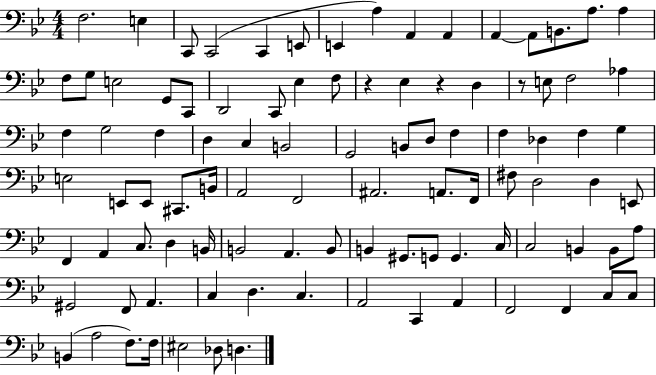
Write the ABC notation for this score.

X:1
T:
M:4/4
L:1/8
K:Bb clef=bass
F,6 =E,2 | C,, (C,,4 C,,2 =E,, | =E,,2 A,2) A,,2 A,,2 | A,,2- A,, =B,,3/2 A,3/2 A,2 |
F, G, =E,4 G,, C,, | D,,4 C,, E,2 F, | z2 E,2 z2 D,2 | z =E, F,4 _A,2 |
F,2 G,4 F,2 | D,2 C,2 =B,,4 | G,,4 =B,, D, F,2 | F,2 _D,2 F,2 G,2 |
=E,4 =E,, =E,, ^C,,3/2 =B,,/2 | A,,4 F,,4 | ^A,,6 =A,,3/2 F,,/2 | ^F, D,4 D,2 =E,, |
F,,2 A,,2 C,3/2 D,2 =B,,/2 | =B,,4 A,,3 =B,, | =B,,2 ^G,,3/2 =G,, =G,,3 C,/2 | C,4 =B,,2 =B,, A, |
^G,,4 F,, A,,3 | C,2 D,3 C,3 | A,,4 C,,2 A,,2 | F,,4 F,,2 C, C, |
(=B,,2 A,4 F,3/2) F,/2 | ^E,4 _D, =D,3 |]